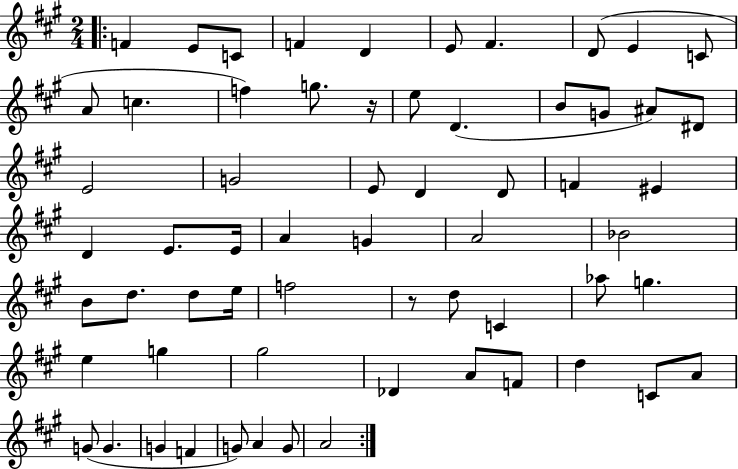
{
  \clef treble
  \numericTimeSignature
  \time 2/4
  \key a \major
  \repeat volta 2 { \bar ".|:" f'4 e'8 c'8 | f'4 d'4 | e'8 fis'4. | d'8( e'4 c'8 | \break a'8 c''4. | f''4) g''8. r16 | e''8 d'4.( | b'8 g'8 ais'8) dis'8 | \break e'2 | g'2 | e'8 d'4 d'8 | f'4 eis'4 | \break d'4 e'8. e'16 | a'4 g'4 | a'2 | bes'2 | \break b'8 d''8. d''8 e''16 | f''2 | r8 d''8 c'4 | aes''8 g''4. | \break e''4 g''4 | gis''2 | des'4 a'8 f'8 | d''4 c'8 a'8 | \break g'8( g'4. | g'4 f'4 | g'8) a'4 g'8 | a'2 | \break }
}